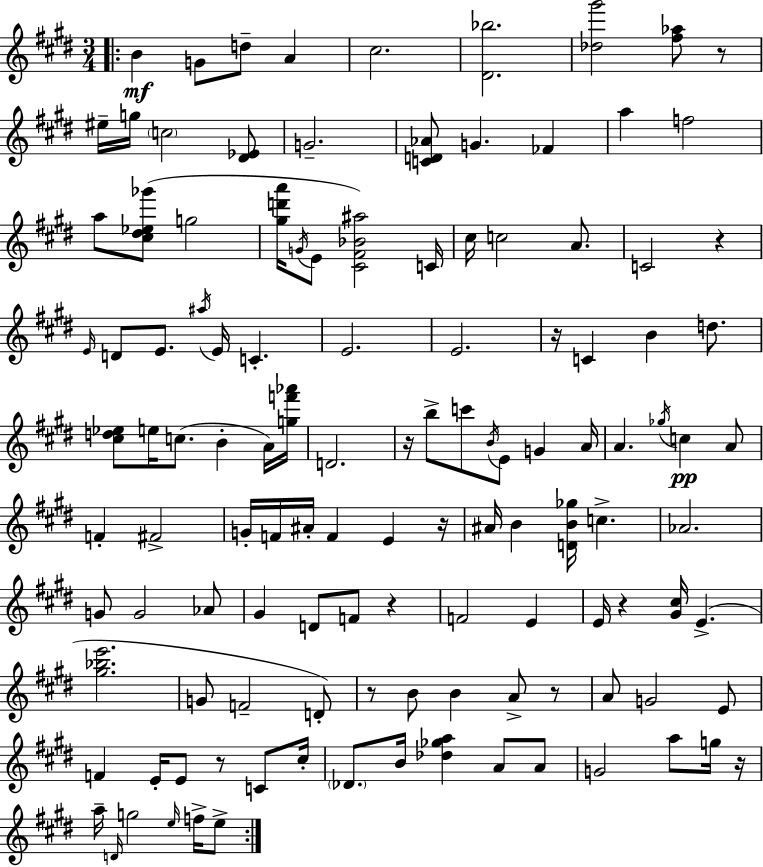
B4/q G4/e D5/e A4/q C#5/h. [D#4,Bb5]/h. [Db5,G#6]/h [F#5,Ab5]/e R/e E#5/s G5/s C5/h [D#4,Eb4]/e G4/h. [C4,D4,Ab4]/e G4/q. Fb4/q A5/q F5/h A5/e [C#5,D#5,Eb5,Gb6]/e G5/h [G#5,D6,A6]/s {G4/s} E4/e [C#4,F#4,Bb4,A#5]/h C4/s C#5/s C5/h A4/e. C4/h R/q {E4/s} D4/e E4/e. {A#5/s} E4/s C4/q. E4/h. E4/h. R/s C4/q B4/q D5/e. [C#5,D5,Eb5]/e E5/s C5/e. B4/q A4/s [G5,F6,Ab6]/s D4/h. R/s B5/e C6/e {B4/s} E4/e G4/q A4/s A4/q. {Gb5/s} C5/q A4/e F4/q F#4/h G4/s F4/s A#4/s F4/q E4/q R/s A#4/s B4/q [D4,B4,Gb5]/s C5/q. Ab4/h. G4/e G4/h Ab4/e G#4/q D4/e F4/e R/q F4/h E4/q E4/s R/q [G#4,C#5]/s E4/q. [G#5,Bb5,E6]/h. G4/e F4/h D4/e R/e B4/e B4/q A4/e R/e A4/e G4/h E4/e F4/q E4/s E4/e R/e C4/e C#5/s Db4/e. B4/s [Db5,Gb5,A5]/q A4/e A4/e G4/h A5/e G5/s R/s A5/s {D4/s} G5/h {E5/s} F5/s E5/e